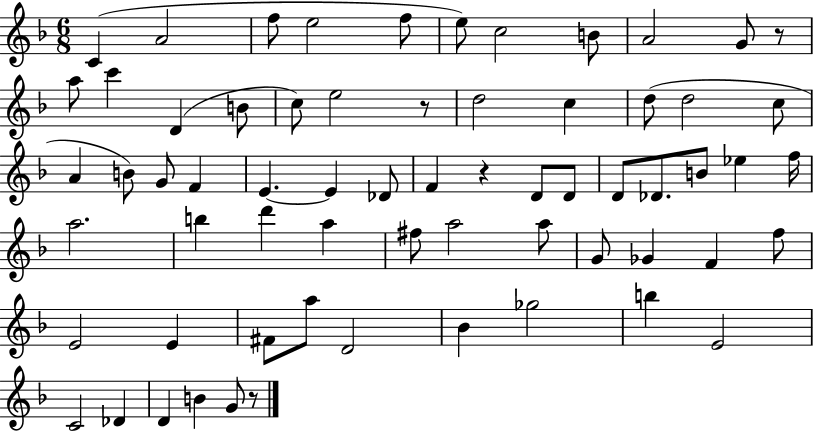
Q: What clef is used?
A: treble